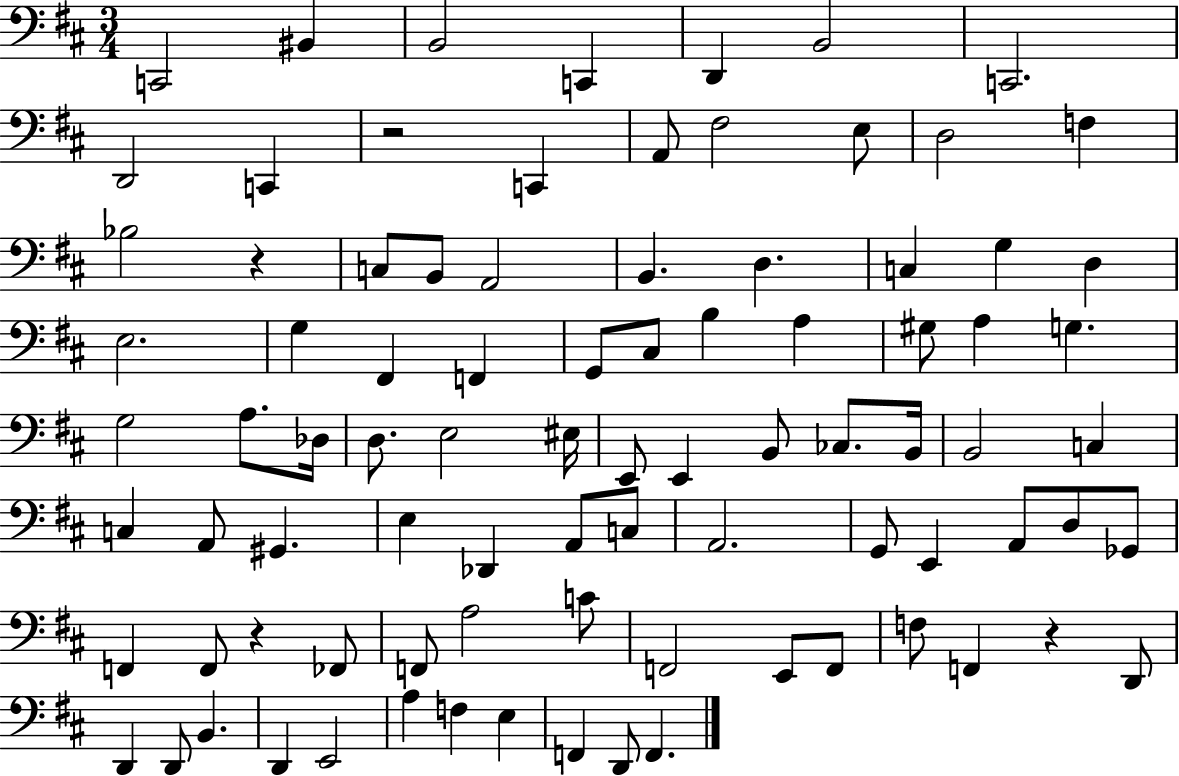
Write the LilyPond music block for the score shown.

{
  \clef bass
  \numericTimeSignature
  \time 3/4
  \key d \major
  c,2 bis,4 | b,2 c,4 | d,4 b,2 | c,2. | \break d,2 c,4 | r2 c,4 | a,8 fis2 e8 | d2 f4 | \break bes2 r4 | c8 b,8 a,2 | b,4. d4. | c4 g4 d4 | \break e2. | g4 fis,4 f,4 | g,8 cis8 b4 a4 | gis8 a4 g4. | \break g2 a8. des16 | d8. e2 eis16 | e,8 e,4 b,8 ces8. b,16 | b,2 c4 | \break c4 a,8 gis,4. | e4 des,4 a,8 c8 | a,2. | g,8 e,4 a,8 d8 ges,8 | \break f,4 f,8 r4 fes,8 | f,8 a2 c'8 | f,2 e,8 f,8 | f8 f,4 r4 d,8 | \break d,4 d,8 b,4. | d,4 e,2 | a4 f4 e4 | f,4 d,8 f,4. | \break \bar "|."
}